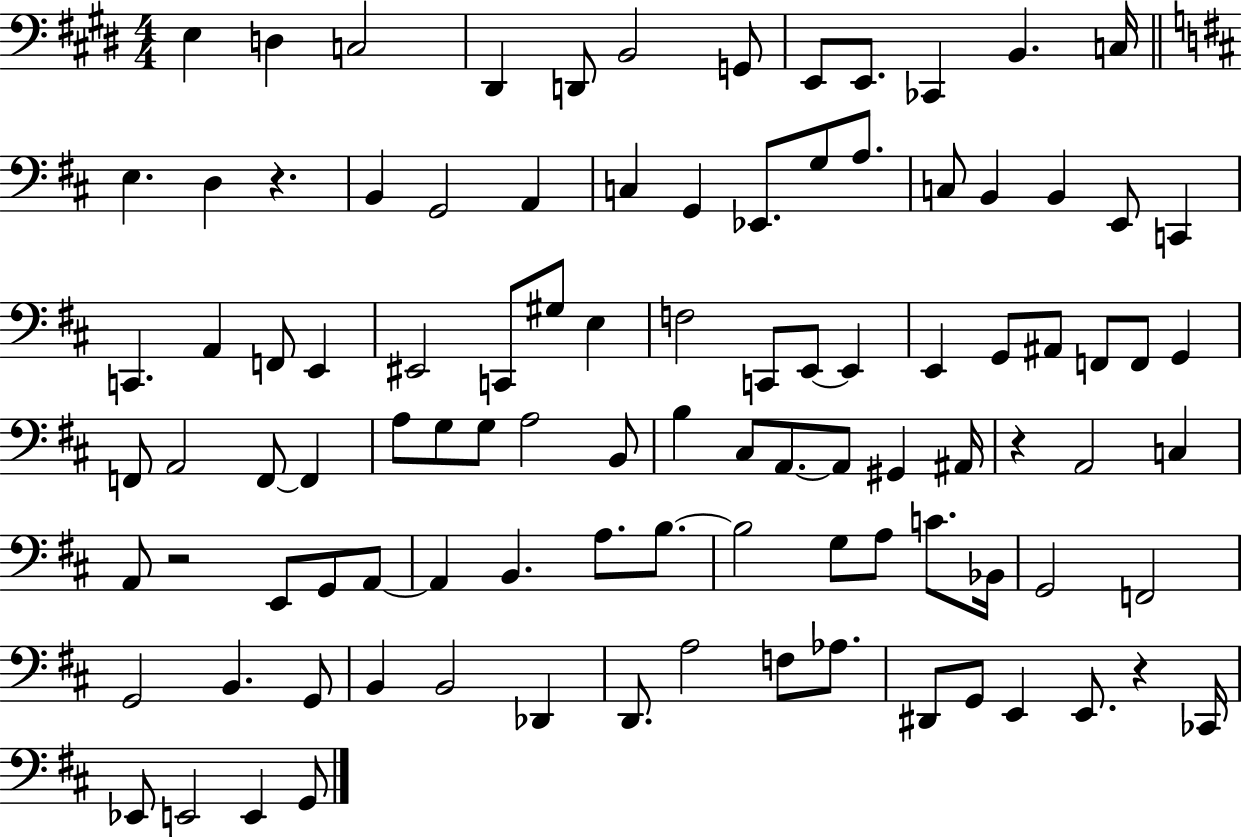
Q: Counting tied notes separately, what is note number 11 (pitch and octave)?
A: B2